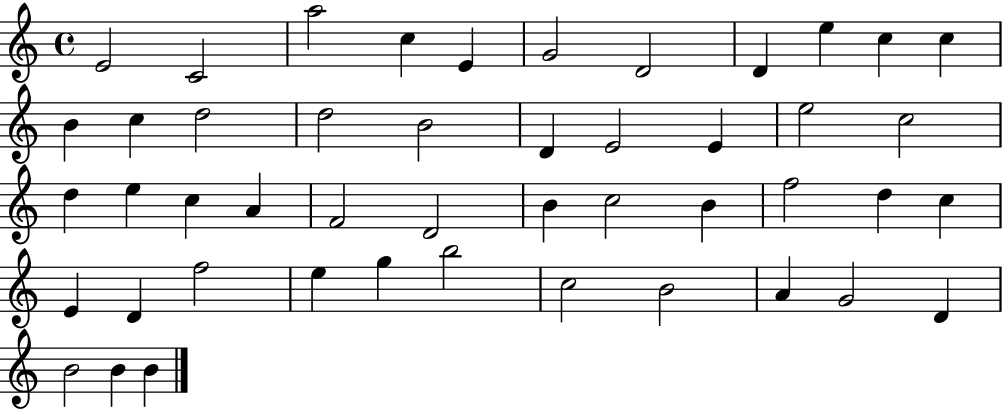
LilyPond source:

{
  \clef treble
  \time 4/4
  \defaultTimeSignature
  \key c \major
  e'2 c'2 | a''2 c''4 e'4 | g'2 d'2 | d'4 e''4 c''4 c''4 | \break b'4 c''4 d''2 | d''2 b'2 | d'4 e'2 e'4 | e''2 c''2 | \break d''4 e''4 c''4 a'4 | f'2 d'2 | b'4 c''2 b'4 | f''2 d''4 c''4 | \break e'4 d'4 f''2 | e''4 g''4 b''2 | c''2 b'2 | a'4 g'2 d'4 | \break b'2 b'4 b'4 | \bar "|."
}